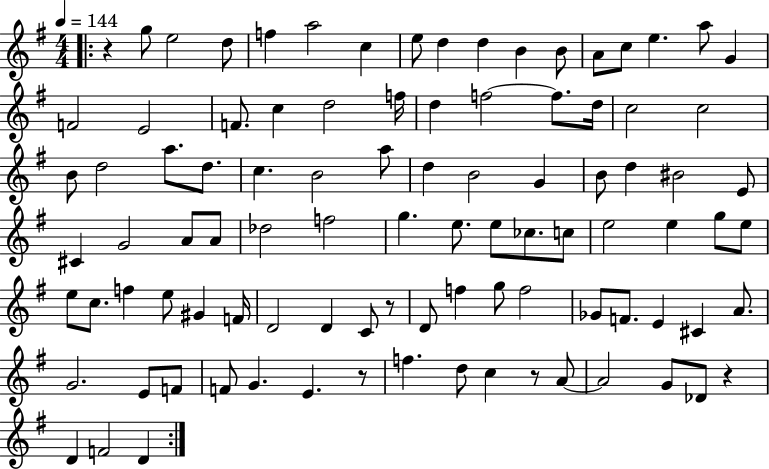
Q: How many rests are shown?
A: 5